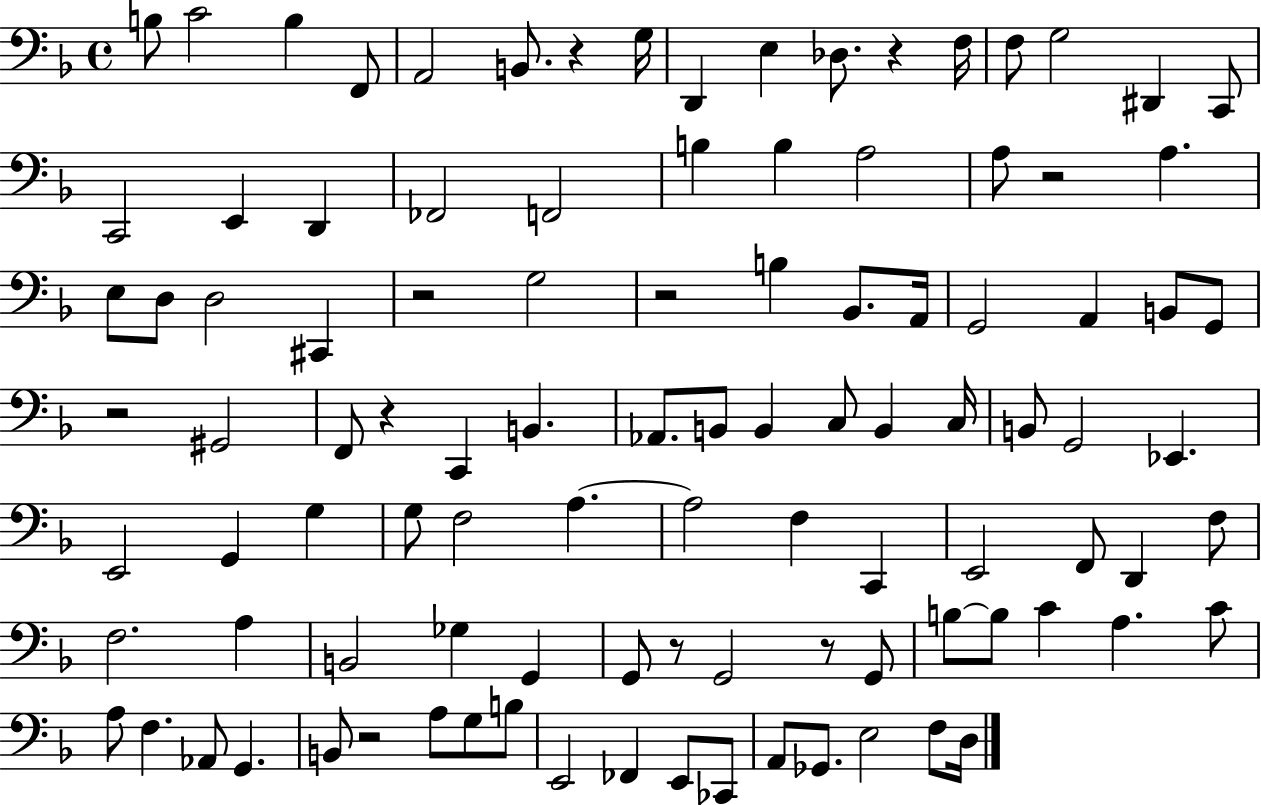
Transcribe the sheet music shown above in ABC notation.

X:1
T:
M:C
L:1/8
K:F clef=bass
=B, C4 =B,2 F,, | A,,4 =B,,3/2 z2 G,/2 | D,,2 E,2 _D,3/2 z2 F,/2 | F, G,4 ^D,,2 C,, |
C,,4 E,,2 D,,2 | _F,,4 =F,,4 | =B,2 =B,2 A,4 | A, z4 A,3 |
E, D, D,4 ^C,,2 | z4 G,4 | z4 =B,2 _B,,3/2 A,,/2 | G,,4 A,,2 =B,, G,, |
z4 ^G,,4 | F,, z2 C,,2 =B,,3 | _A,,3/2 =B,, =B,,2 C, =B,,2 C,/2 | =B,, G,,4 _E,,3 |
E,,4 G,,2 G,2 | G, F,4 A,3- | A,4 F,2 C,,2 | E,,4 F,, D,,2 F, |
F,6 A,2 | =B,,4 _G,2 =G,,2 | G,, z G,,4 z G,, | =B,- =B, C2 A,3 C |
A, F,3 _A,, G,,3 | =B,, z4 A, G, =B, | E,,4 _F,,2 E,, _C,, | A,, _G,,3/2 E,4 F, D,/2 |]